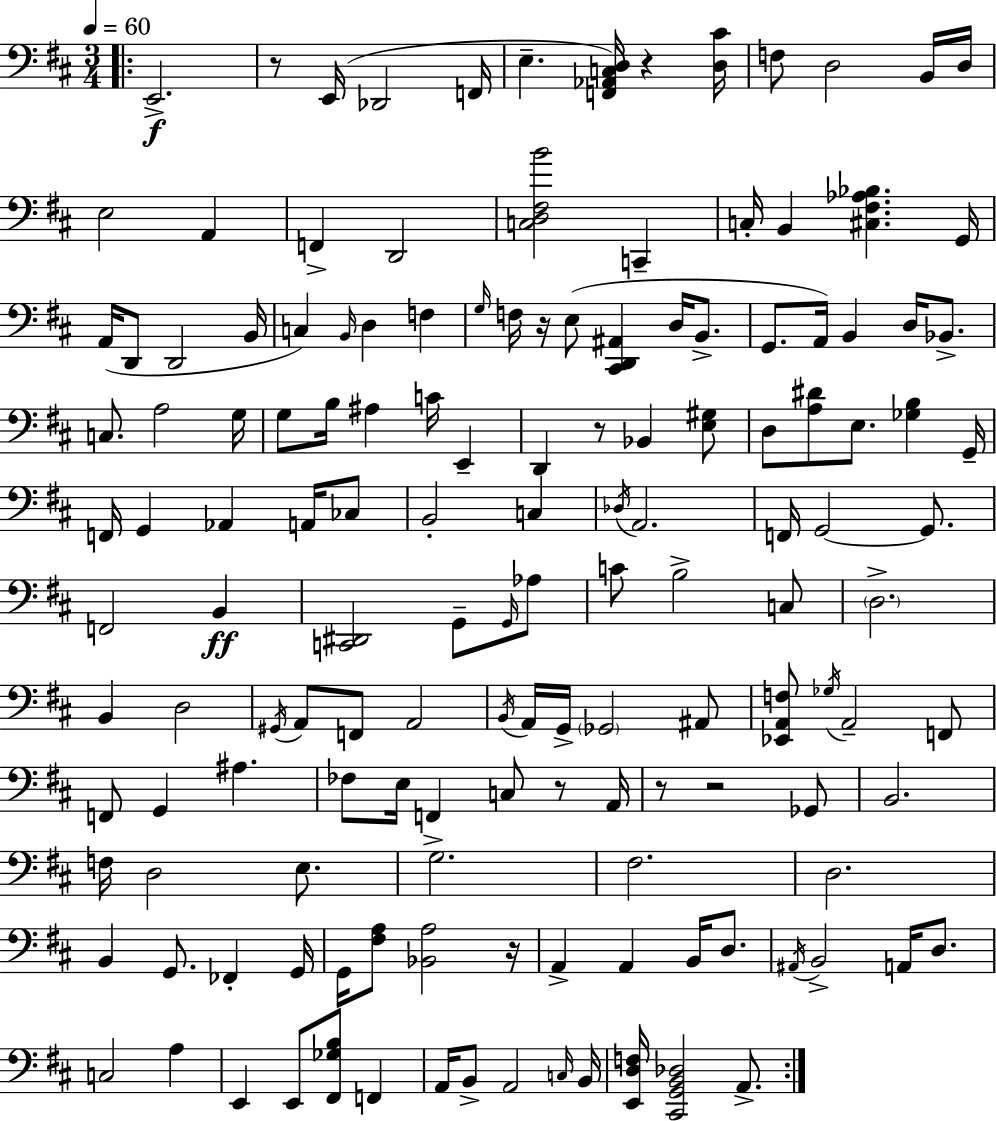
X:1
T:
M:3/4
L:1/8
Q:1/4=60
K:D clef=bass
|: !f!!accent!E,,6 | z (E,,/2 _D,,4 =F,,/2 | !tenuto!E,3 [=F,,_A,,=C,D,]/2) z2 [D,^C]/2 | =F, D,4 B,,/2 D,/2 |
E,4 A,,2 | !accent!=F,,2 D,,4 | [=C,D,F,B]4 !tenuto!=C,,2 | .=C,/2 B,,2 [^C,F,_A,_B,]3 G,,/2 |
(A,,/2 D,, D,,4 B,,/2 | =C,2) {B,,/2} D,2 =F,2 | {G,/2} =F,/2 z/2 (E, [C,,D,,^A,,]2 D,/2 !accent!B,,3/2 | G,,3/2 A,,/2) B,,2 D,/2 !accent!_B,,3/2 |
=C,3/2 A,4 G,/2 | G, B,/2 ^A,2 =C/2 !tenuto!E,,2 | D,,2 z _B,,2 [E,^G,] | D, [A,^D] E,3/2 [_G,B,]2 !tenuto!=G,,/2 |
=F,,/2 G,,2 _A,,2 =A,,/2 _C, | .B,,4 =C,2 | {/_D,/2} A,,6 | =F,,/2 G,,4- G,,3/2 |
=F,,4 !ff!B,,2 | [=C,,^D,,]4 !tenuto!G,, {G,,/2} _A, | =C !accent!B,4 =C, | !accent!D,6 |
B,,2 D,4 | {/^G,,/2} A,, =F,, A,,4 | {/B,,/2} A,,/2 !accent!G,,/2 _G,,4 ^A,, | [_E,,A,,=F,] {/_G,/2} !tenuto!A,,4 =F,, |
=F,, G,,2 ^A,3 | _F, E,/2 !accent!=F,,2 =C, z A,,/2 | z z4 _G,, | B,,6 |
=F,/2 D,4 E,3/2 | G,6 | F,6 | D,6 |
B,,2 G,,3/2 ._F,,2 G,,/2 | G,,/2 [F,A,] [_B,,A,]4 z/2 | !accent!A,,2 A,,2 B,,/2 D,3/2 | {/^A,,/2} !accent!B,,4 =A,,/2 D,3/2 |
=C,4 A,2 | E,,2 E,, [F,,_G,B,] =F,,2 | A,,/2 !accent!B,, A,,4 {=C,/2} B,,/2 | [E,,D,=F,]/2 [C,,G,,B,,_D,]4 !accent!A,,3/2 :|